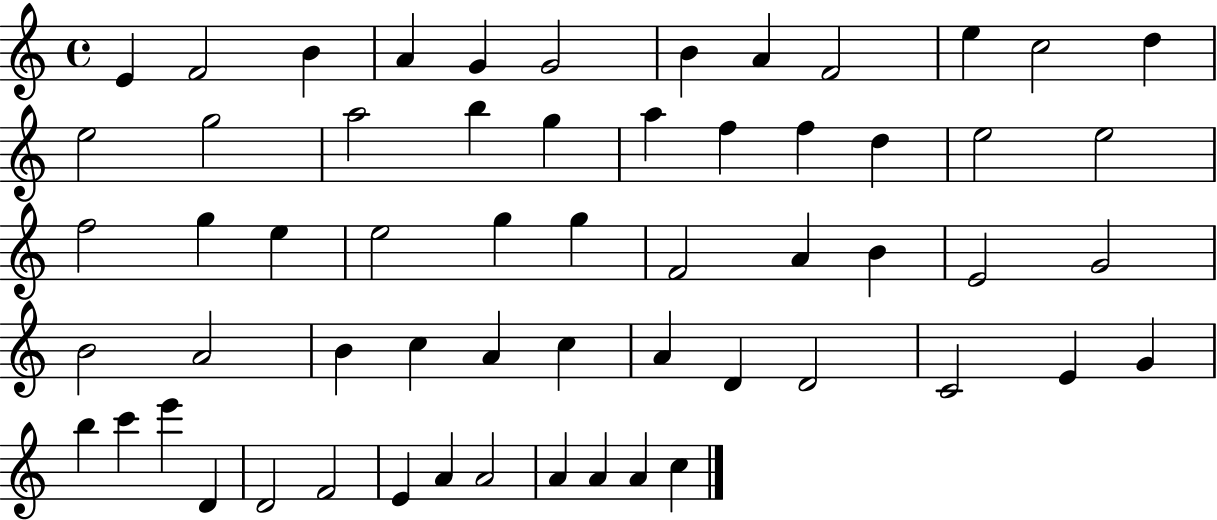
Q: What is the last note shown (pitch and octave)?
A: C5